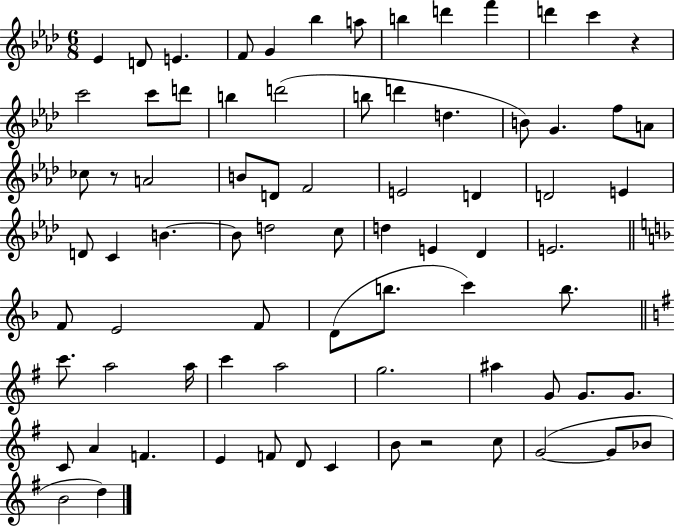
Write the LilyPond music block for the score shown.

{
  \clef treble
  \numericTimeSignature
  \time 6/8
  \key aes \major
  ees'4 d'8 e'4. | f'8 g'4 bes''4 a''8 | b''4 d'''4 f'''4 | d'''4 c'''4 r4 | \break c'''2 c'''8 d'''8 | b''4 d'''2( | b''8 d'''4 d''4. | b'8) g'4. f''8 a'8 | \break ces''8 r8 a'2 | b'8 d'8 f'2 | e'2 d'4 | d'2 e'4 | \break d'8 c'4 b'4.~ | b'8 d''2 c''8 | d''4 e'4 des'4 | e'2. | \break \bar "||" \break \key d \minor f'8 e'2 f'8 | d'8( b''8. c'''4) b''8. | \bar "||" \break \key e \minor c'''8. a''2 a''16 | c'''4 a''2 | g''2. | ais''4 g'8 g'8. g'8. | \break c'8 a'4 f'4. | e'4 f'8 d'8 c'4 | b'8 r2 c''8 | g'2~( g'8 bes'8 | \break b'2 d''4) | \bar "|."
}